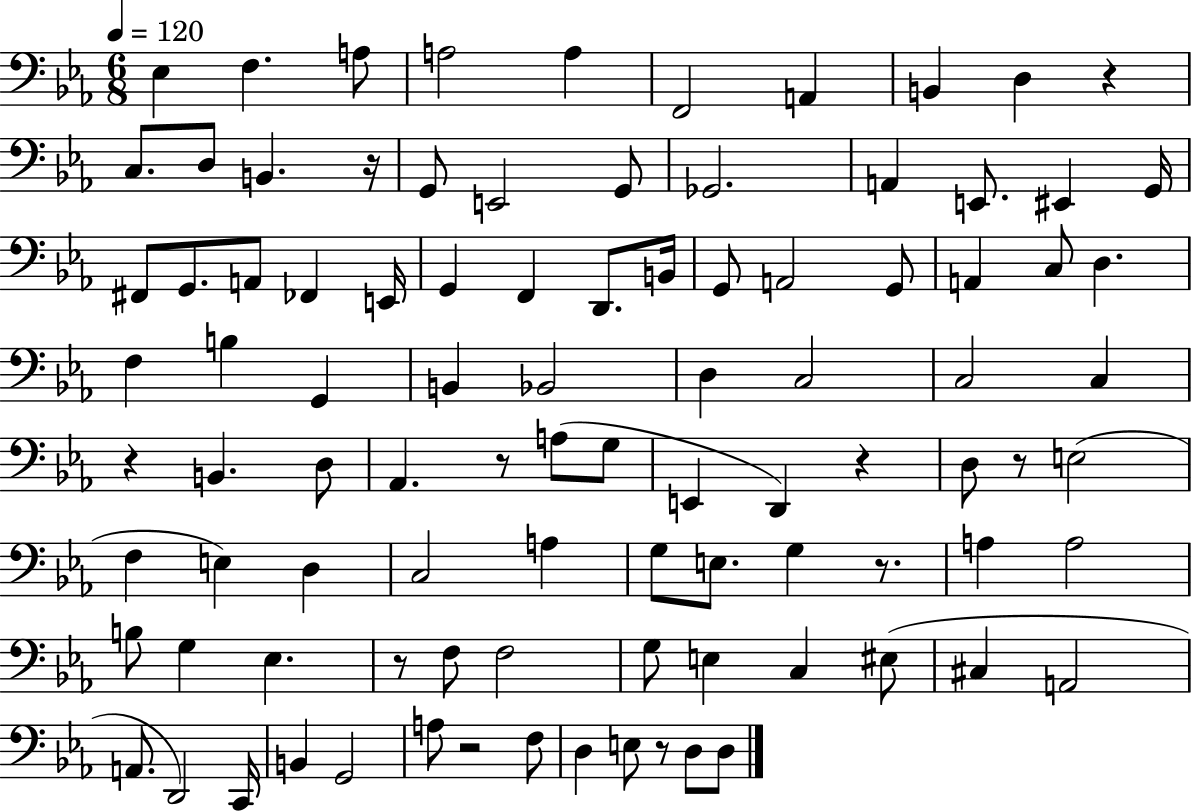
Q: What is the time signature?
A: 6/8